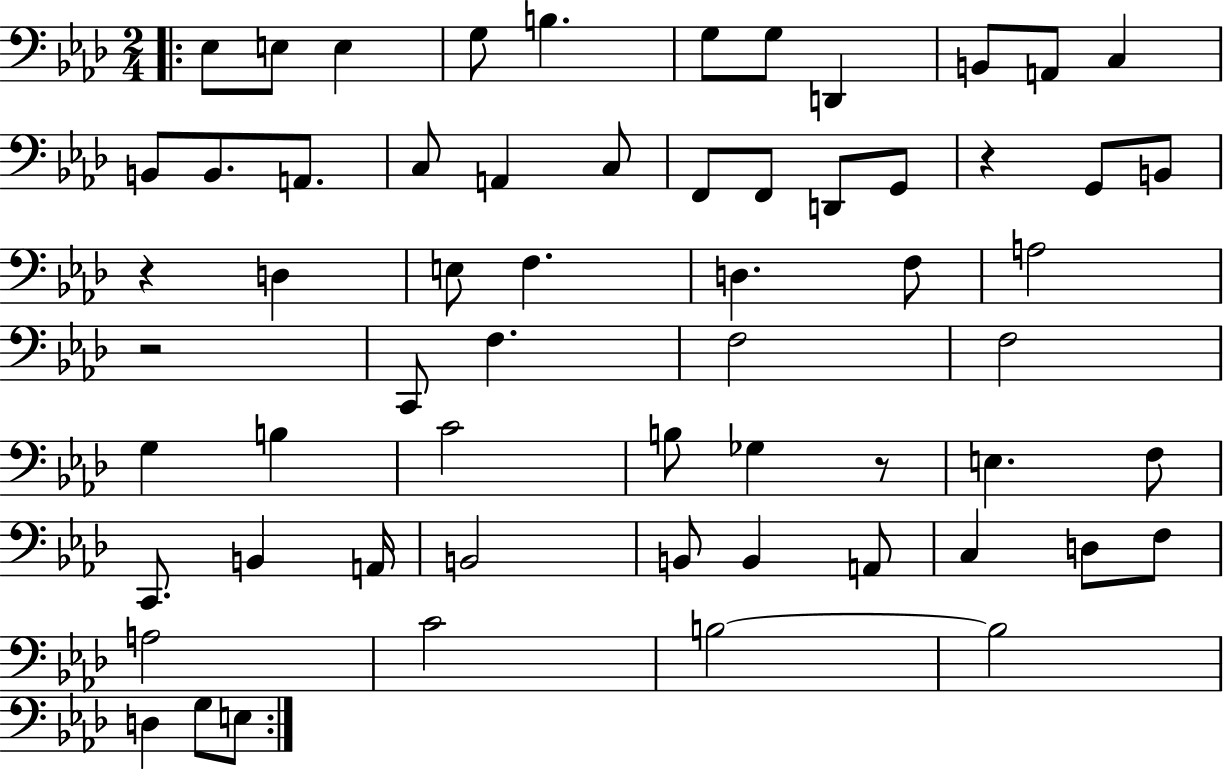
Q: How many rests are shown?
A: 4